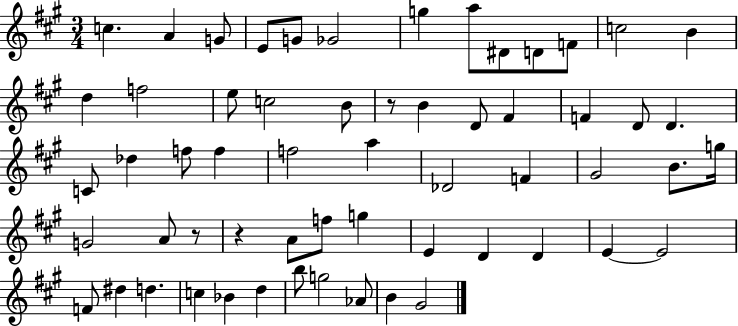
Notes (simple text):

C5/q. A4/q G4/e E4/e G4/e Gb4/h G5/q A5/e D#4/e D4/e F4/e C5/h B4/q D5/q F5/h E5/e C5/h B4/e R/e B4/q D4/e F#4/q F4/q D4/e D4/q. C4/e Db5/q F5/e F5/q F5/h A5/q Db4/h F4/q G#4/h B4/e. G5/s G4/h A4/e R/e R/q A4/e F5/e G5/q E4/q D4/q D4/q E4/q E4/h F4/e D#5/q D5/q. C5/q Bb4/q D5/q B5/e G5/h Ab4/e B4/q G#4/h